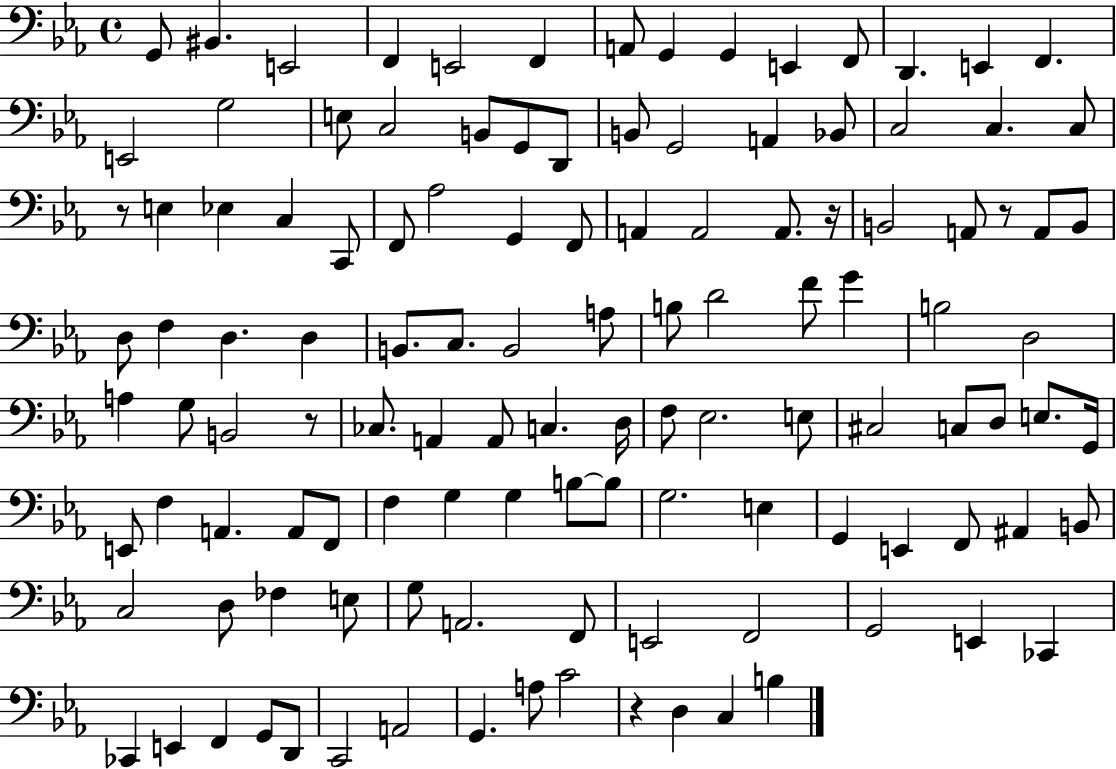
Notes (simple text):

G2/e B#2/q. E2/h F2/q E2/h F2/q A2/e G2/q G2/q E2/q F2/e D2/q. E2/q F2/q. E2/h G3/h E3/e C3/h B2/e G2/e D2/e B2/e G2/h A2/q Bb2/e C3/h C3/q. C3/e R/e E3/q Eb3/q C3/q C2/e F2/e Ab3/h G2/q F2/e A2/q A2/h A2/e. R/s B2/h A2/e R/e A2/e B2/e D3/e F3/q D3/q. D3/q B2/e. C3/e. B2/h A3/e B3/e D4/h F4/e G4/q B3/h D3/h A3/q G3/e B2/h R/e Cb3/e. A2/q A2/e C3/q. D3/s F3/e Eb3/h. E3/e C#3/h C3/e D3/e E3/e. G2/s E2/e F3/q A2/q. A2/e F2/e F3/q G3/q G3/q B3/e B3/e G3/h. E3/q G2/q E2/q F2/e A#2/q B2/e C3/h D3/e Fb3/q E3/e G3/e A2/h. F2/e E2/h F2/h G2/h E2/q Cb2/q Cb2/q E2/q F2/q G2/e D2/e C2/h A2/h G2/q. A3/e C4/h R/q D3/q C3/q B3/q